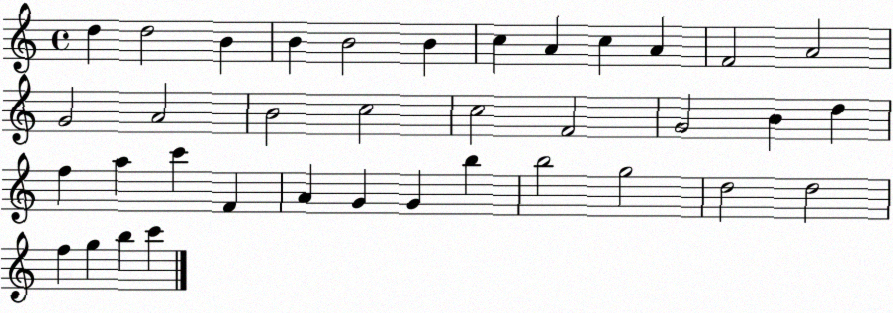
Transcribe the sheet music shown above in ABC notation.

X:1
T:
M:C
L:1/8
K:C
d2 d4 B2 | B2 B4 B2 | c2 A2 c2 A2 | F4 A4 |
G4 A4 | B4 c4 | c4 F4 | G4 B2 d2 |
f2 a2 c'2 F2 | A2 G2 G2 b2 | b4 g4 | d4 d4 |
f2 g2 b2 c'2 |]